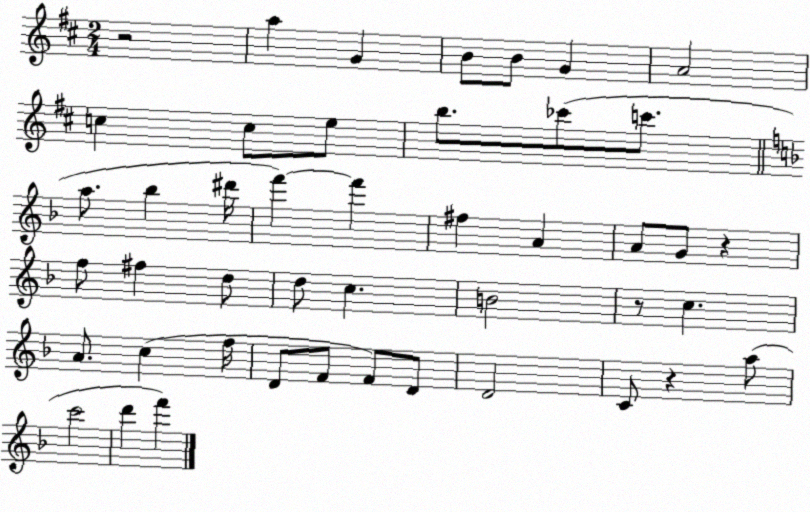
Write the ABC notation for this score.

X:1
T:
M:2/4
L:1/8
K:D
z4 | a2 G2 | B B G2 | A4 |
=c2 =c e | b3/2 (_c' =c'3/2 ||
K:Dm
a3/2 b2 ^d'/2 | f'2-) f'2 | ^f2 A2 | A G z2 |
f ^f2 d | d c3 | =B4 | z c3 |
A3/2 (c2 f/2 | D F F) D | D4 | C z2 (a |
c'4 | d'2 f'2) |]